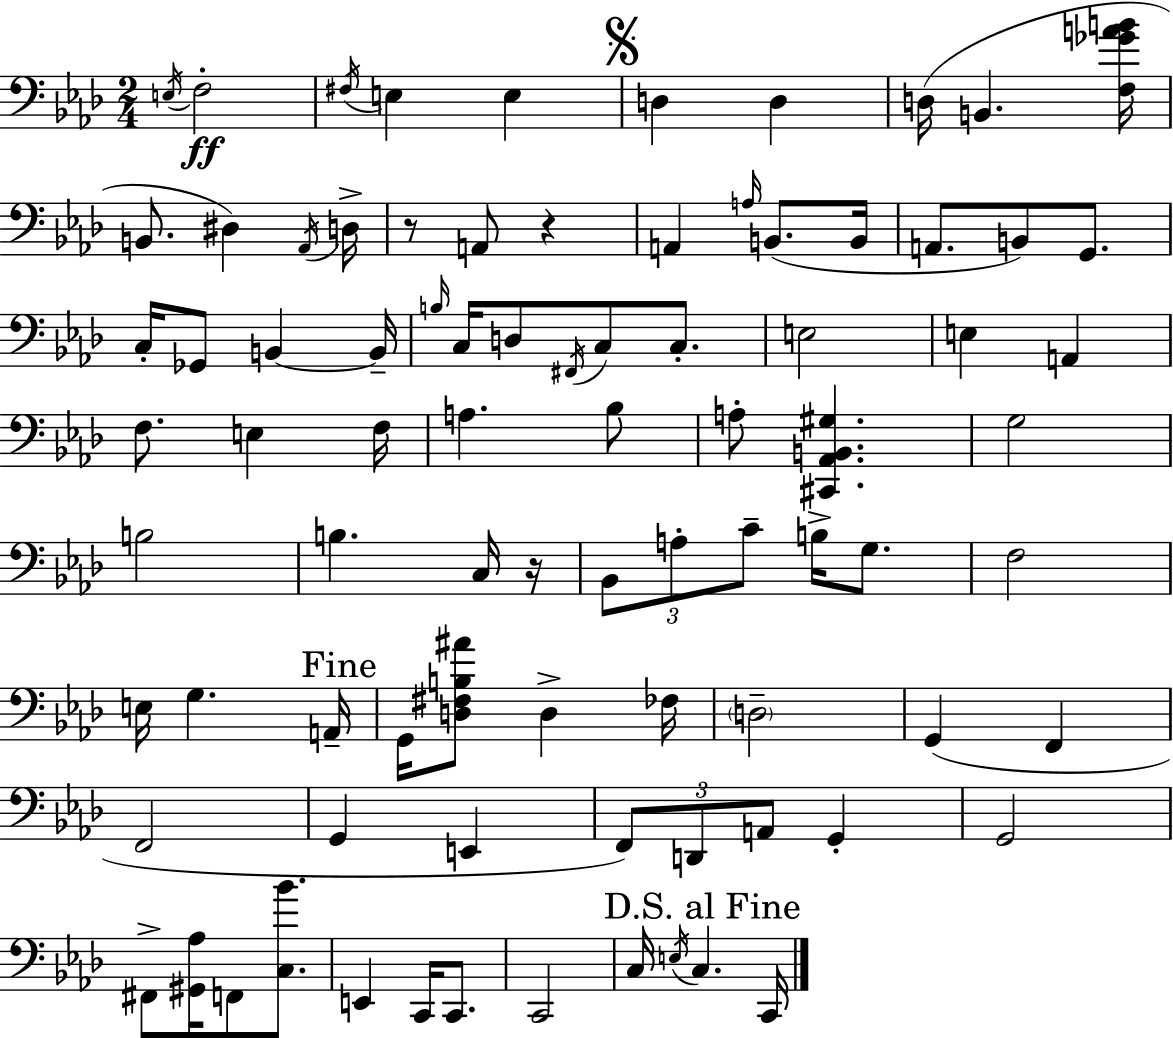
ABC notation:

X:1
T:
M:2/4
L:1/8
K:Ab clef=bass
{/=E,/2} !ff!.F,4 | {/^F,/2} =E,2 =E,2 !segno!| =D,2 =D,2 | (=D,/2 =B,,3 [F,_G=A=B]/2 |
=B,,3/2 ^D,2) {/A,,/2} !accent!=D,/2 | z =A,, z2 | =A,,2 {=A,/2} (=B,,3/2 =B,,/2 | =A,,3/2 =B,,) G,,3/2 |
.C,/2 _G,, =B,,2- !tenuto!=B,,/2 | {=B,/2} C,/2 =D, {/^F,,/2} C, .C,3/2 | =E,4 | =E,2 =A,,2 |
F,3/2 =E,2 F,/2 | =A,3 B, | .=A, [^C,,_A,,=B,,^G,]3 | G,4 |
=B,4 | =B,3 C,/2 z/2 | (3B,, .=A, !tenuto!C !accent!=B,/2 G,3/2 | F,4 |
=E,/2 G,3 !tenuto!=A,,/2 "^Fine"| G,,/2 [=D,^F,=B,^A] !accent!=D,2 _F,/2 | !tenuto!=D,4 | (G,,2 F,,2 |
F,,4 | G,,2 =E,,2 | (3F,,) =D,, =A,, .G,,2 | G,,4 |
!accent!^F,, [^G,,A,]/2 =F,, [C,B]3/2 | =E,,2 C,,/2 C,,3/2 | C,,4 | C,/2 {/=E,/2} C,3 C,,/2 "^D.S. al Fine"|]